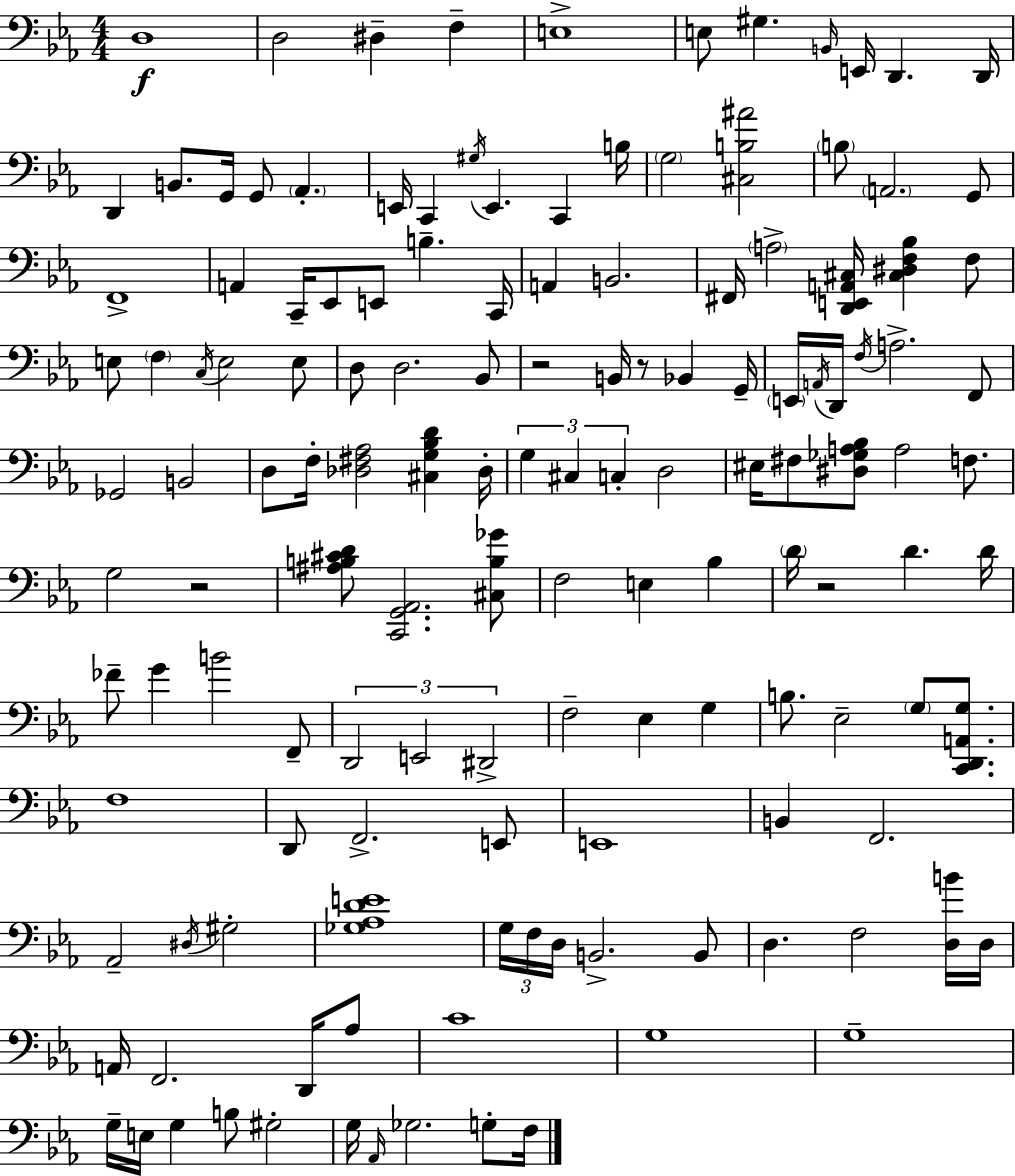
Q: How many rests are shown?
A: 4